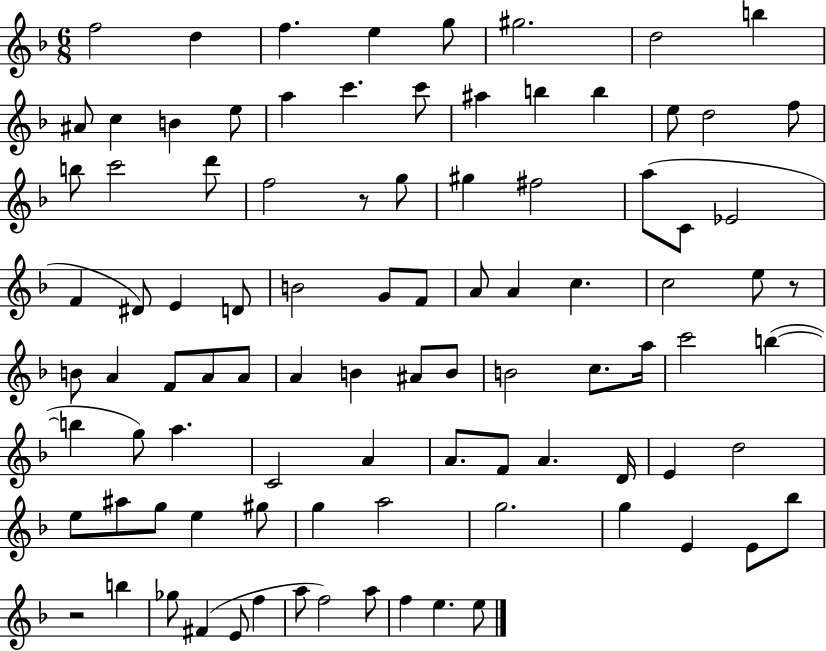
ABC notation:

X:1
T:
M:6/8
L:1/8
K:F
f4 d2 | f3 e2 g | ^g6 | d4 =b2 |
^A c2 =B2 e | a2 c'3 c' | ^a2 =b2 =b2 | e d4 f |
=b c'4 d' | f4 z g | ^g2 ^f4 | (a C _E4 |
F2 ^D) E2 =D | =B4 G F | A A2 c3 | c4 e z |
=B A2 F A A | A2 =B2 ^A =B | =B4 c3/2 a/2 | c'4 (=b2- |
=b2 g) a3 | C4 A2 | A3/2 F A3 D/2 | E2 d4 |
e ^a g e2 ^g | g2 a4 | g6 | g2 E2 E b |
z4 =b2 | _g (^F2 E =f2 | a f4) a | f2 e3 e |]